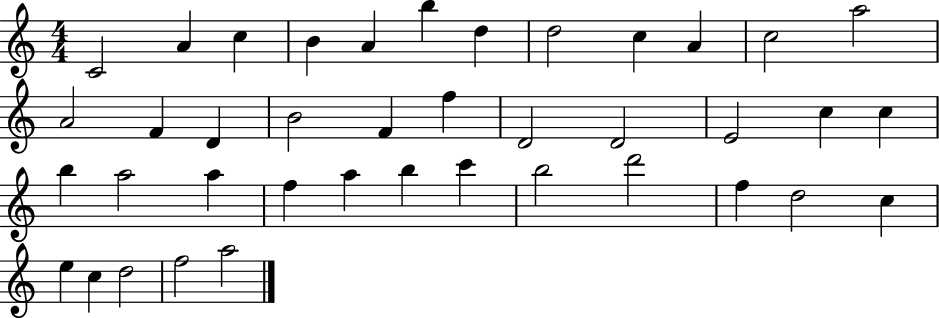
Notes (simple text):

C4/h A4/q C5/q B4/q A4/q B5/q D5/q D5/h C5/q A4/q C5/h A5/h A4/h F4/q D4/q B4/h F4/q F5/q D4/h D4/h E4/h C5/q C5/q B5/q A5/h A5/q F5/q A5/q B5/q C6/q B5/h D6/h F5/q D5/h C5/q E5/q C5/q D5/h F5/h A5/h